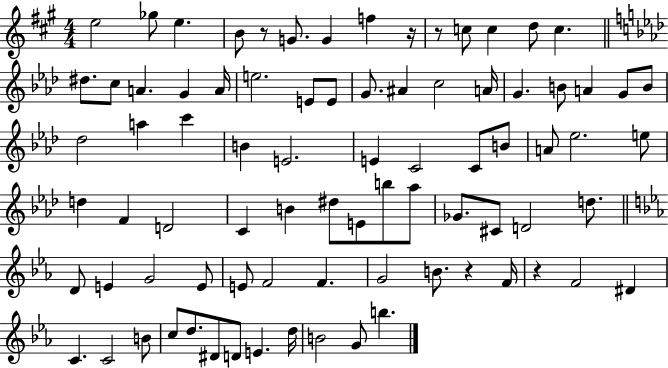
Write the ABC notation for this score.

X:1
T:
M:4/4
L:1/8
K:A
e4 _g e3 | B z =G3/2 =G2 =f2 z/2 | z =c =c2 d =c3 ||
K:Fm
^d3/2 c =A3 G2 =A/2 | =e6 =E =E | G3/2 ^A2 c4 =A/2 | G3 =B =A2 G =B |
d4 =a2 c'2 | =B2 =E6 | =E2 C4 C =B | =A e6 =e |
=d2 F2 =D4 | C2 =B2 ^d =E =b a | _G3/2 ^C =D4 =d3/2 ||
K:Eb
D =E2 G4 =E | =E F4 F3 | G4 =B3/2 z2 F/2 | z2 F4 ^D2 |
C3 C4 =B | c d3/2 ^D =D =E3 =d/2 | =B4 G =b3 |]